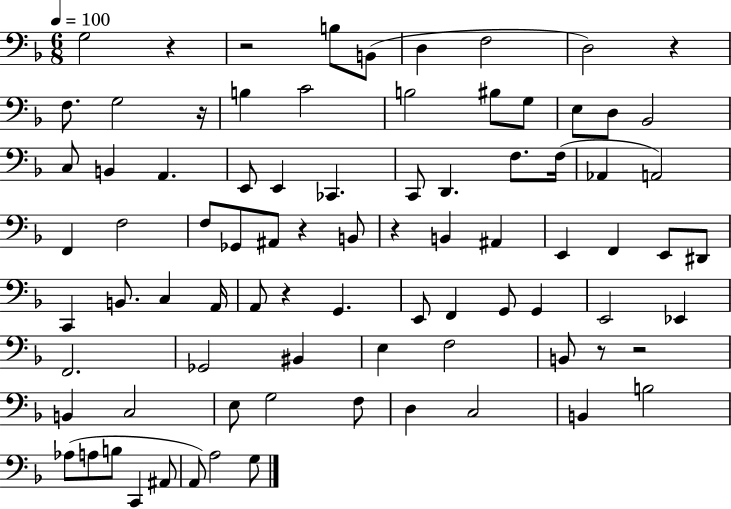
{
  \clef bass
  \numericTimeSignature
  \time 6/8
  \key f \major
  \tempo 4 = 100
  g2 r4 | r2 b8 b,8( | d4 f2 | d2) r4 | \break f8. g2 r16 | b4 c'2 | b2 bis8 g8 | e8 d8 bes,2 | \break c8 b,4 a,4. | e,8 e,4 ces,4. | c,8 d,4. f8. f16( | aes,4 a,2) | \break f,4 f2 | f8 ges,8 ais,8 r4 b,8 | r4 b,4 ais,4 | e,4 f,4 e,8 dis,8 | \break c,4 b,8. c4 a,16 | a,8 r4 g,4. | e,8 f,4 g,8 g,4 | e,2 ees,4 | \break f,2. | ges,2 bis,4 | e4 f2 | b,8 r8 r2 | \break b,4 c2 | e8 g2 f8 | d4 c2 | b,4 b2 | \break aes8( a8 b8 c,4 ais,8 | a,8) a2 g8 | \bar "|."
}